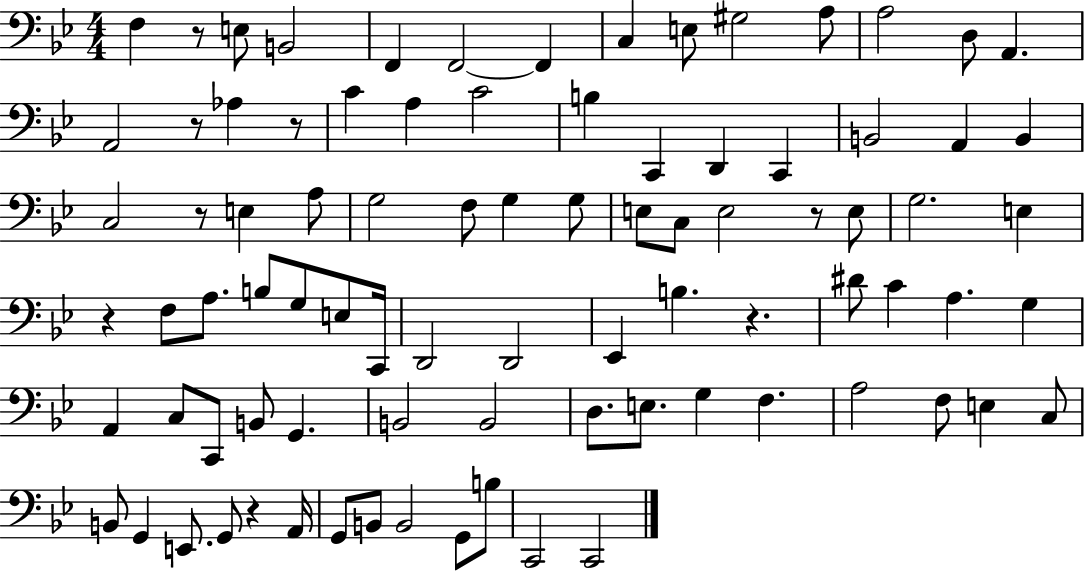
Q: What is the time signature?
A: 4/4